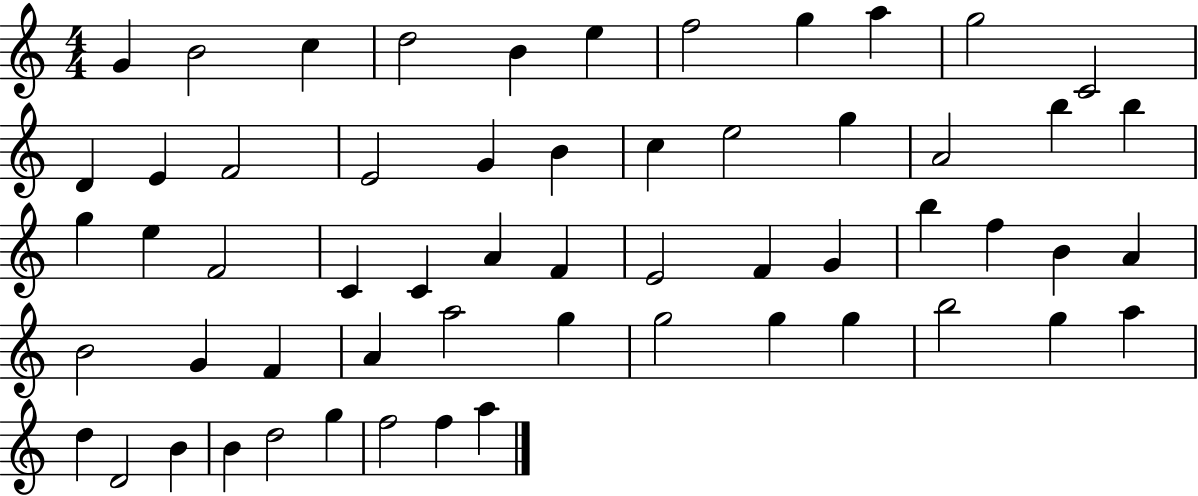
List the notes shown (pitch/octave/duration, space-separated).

G4/q B4/h C5/q D5/h B4/q E5/q F5/h G5/q A5/q G5/h C4/h D4/q E4/q F4/h E4/h G4/q B4/q C5/q E5/h G5/q A4/h B5/q B5/q G5/q E5/q F4/h C4/q C4/q A4/q F4/q E4/h F4/q G4/q B5/q F5/q B4/q A4/q B4/h G4/q F4/q A4/q A5/h G5/q G5/h G5/q G5/q B5/h G5/q A5/q D5/q D4/h B4/q B4/q D5/h G5/q F5/h F5/q A5/q